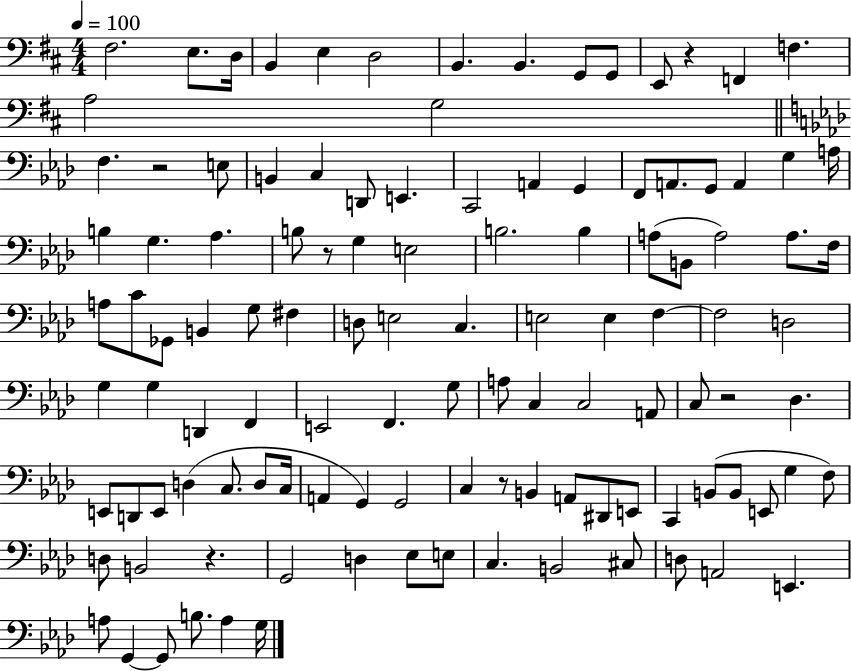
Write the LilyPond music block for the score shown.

{
  \clef bass
  \numericTimeSignature
  \time 4/4
  \key d \major
  \tempo 4 = 100
  fis2. e8. d16 | b,4 e4 d2 | b,4. b,4. g,8 g,8 | e,8 r4 f,4 f4. | \break a2 g2 | \bar "||" \break \key aes \major f4. r2 e8 | b,4 c4 d,8 e,4. | c,2 a,4 g,4 | f,8 a,8. g,8 a,4 g4 a16 | \break b4 g4. aes4. | b8 r8 g4 e2 | b2. b4 | a8( b,8 a2) a8. f16 | \break a8 c'8 ges,8 b,4 g8 fis4 | d8 e2 c4. | e2 e4 f4~ | f2 d2 | \break g4 g4 d,4 f,4 | e,2 f,4. g8 | a8 c4 c2 a,8 | c8 r2 des4. | \break e,8 d,8 e,8 d4( c8. d8 c16 | a,4 g,4) g,2 | c4 r8 b,4 a,8 dis,8 e,8 | c,4 b,8( b,8 e,8 g4 f8) | \break d8 b,2 r4. | g,2 d4 ees8 e8 | c4. b,2 cis8 | d8 a,2 e,4. | \break a8 g,4~ g,8 b8. a4 g16 | \bar "|."
}